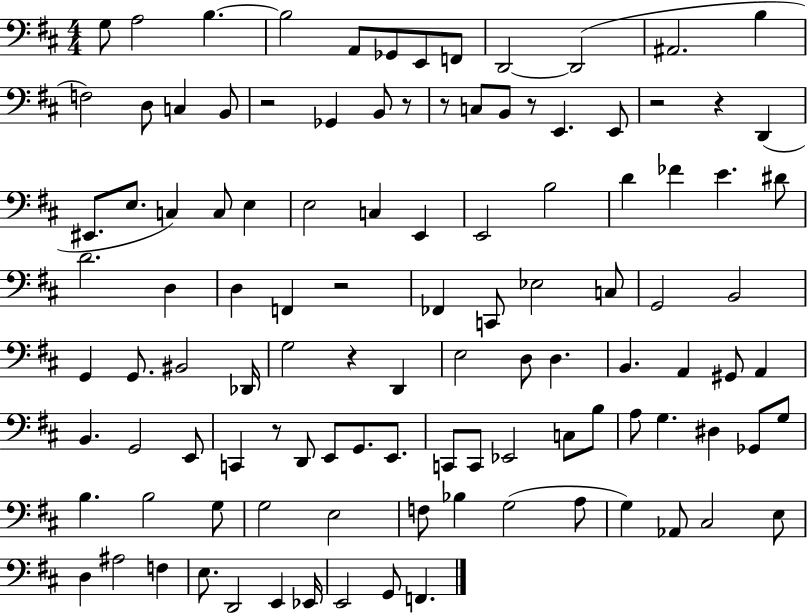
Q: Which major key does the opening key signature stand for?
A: D major